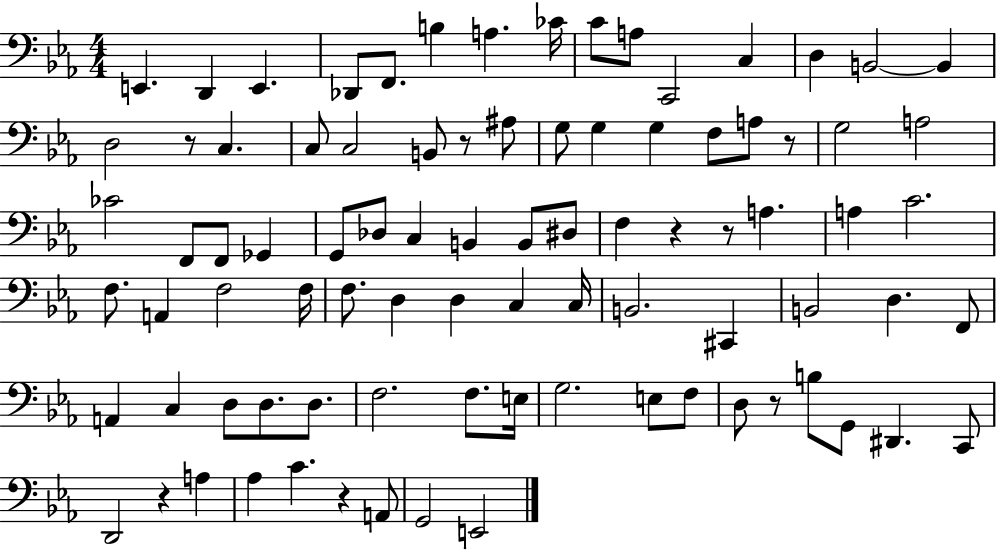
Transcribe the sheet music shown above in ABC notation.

X:1
T:
M:4/4
L:1/8
K:Eb clef=bass
=E,,3 D,,2 =E,,3 | _D,, F,,3/2 =B,2 =A,3 _C/2 | C =A, C,,4 C,2 | D,2 =B,,4- =B,,2 |
D,4 z C,3 | C, C,4 =B,, z ^A, | G, G,2 G,2 F, =A, z | G,4 =A,4 |
_C4 F,, F,, _G,,2 | G,, _D, C,2 =B,,2 =B,, ^D, | F,2 z2 z =A,3 | =A,2 C6 |
F,3/2 =A,,2 F,4 F,/2 | F,3/2 D,2 D,2 C,2 C,/2 | =B,,6 ^C,,2 | =B,,4 D,3 F,, |
=A,,2 C,2 D, D,3/2 D,3/2 | F,6 F,3/2 =E,/2 | G,6 =E, F, | D, z =B, G,, ^D,,3 C,, |
D,,4 z2 =A,2 | A,2 C3 z2 =A,, | G,,4 =E,,4 |]